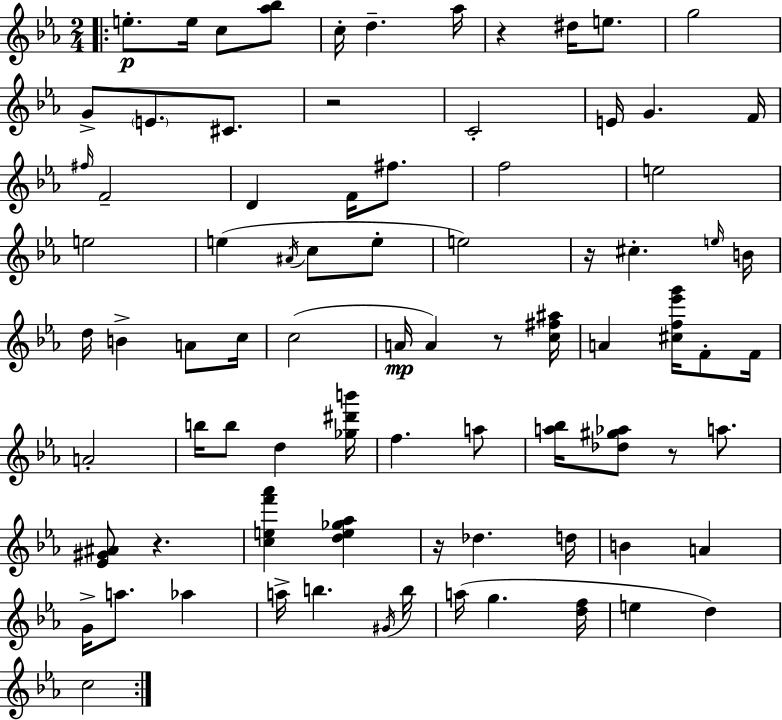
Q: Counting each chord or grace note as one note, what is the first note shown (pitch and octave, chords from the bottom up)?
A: E5